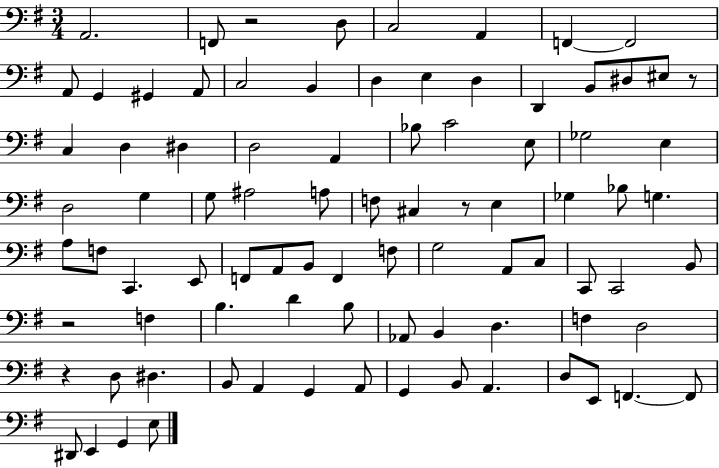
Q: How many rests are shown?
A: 5